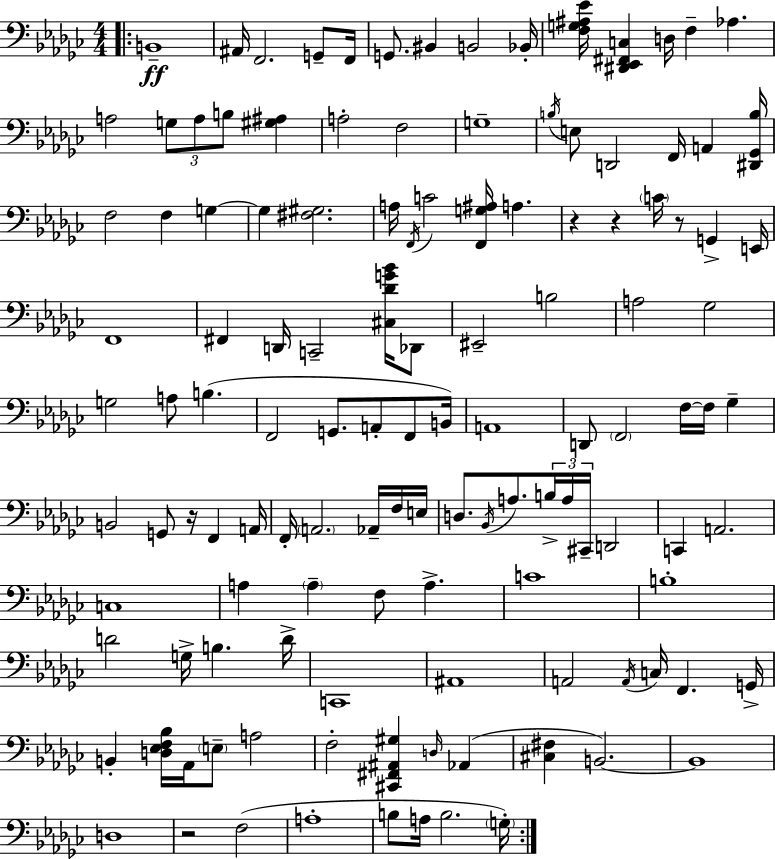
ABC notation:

X:1
T:
M:4/4
L:1/8
K:Ebm clef=bass
|: !ff!!tenuto!=B,,8 | ^A,,/2 F,,6 !tenuto!=G,, F,,/2 | =G,,3/2 ^B,,2 =B,,4 ._B,,/2 | [F,=G,^A,E]/2 [^D,,E,,^F,,=C,]2 =D,/2 !tenuto!=F,2 _A,3 |
=A,4 (3=G, =A, =B, [^G,^A,]2 | .=A,4 F,4 | !tenuto!=G,8 | {/=B,/2} =E, =D,,4 F,,/2 =A,,2 [^D,,G,,=B,]/2 |
F,4 F,2 =G,2- | =G,2 [^F,^G,]6 | =A,/2 {/F,,/2} =C4 [F,,=G,^A,]/2 =A,3 | z2 z2 =C/2 z !accent!=G,,2 =E,,/2 |
F,,8 | ^F,,2 =D,,/2 !tenuto!=C,,4 [^C,_D=GB]/2 _D,, | !tenuto!^E,,4 =B,4 | =A,4 G,4 |
=G,4 =A, (=B,3 | F,,4 =G,,3/2 .=A,, F,, =B,,/2) | =A,,8 | =D,, F,,4 F,/2- F,/2 !tenuto!G,2 |
=B,,4 =G,, z/2 F,,2 =A,,/2 | .F,,/2 =A,,6 !tenuto!_A,,/2 F,/2 =E,/2 | =D,3/2 {/B,,/2} =A,3/2 (3!accent!=B,/2 =A,/2 !tenuto!^C,,/2 =D,,4 | =C,,2 =A,,6 |
=C,8 | =A,2 !tenuto!=A,2 F, !accent!=A,3 | =C8 | .=B,8 |
=D4 !accent!=G,/2 =B,3 !accent!=D/2 | =C,,8 | ^A,,8 | =A,,4 {/=A,,/2} =C,/2 F,,3 !accent!=G,,/2 |
.=B,,2 [=D,E,F,_B,]/2 A,,/2 !tenuto!=E, =A,4 | .F,4 [^C,,^F,,^A,,^G,]2 {=D,/2} (_A,,2 | [^C,^F,]2 =B,,6-) | =B,,8 |
=D,8 | z4 (F,4 | .=A,8 | =B, =A,/2 =B,6 .=G,/2) :|